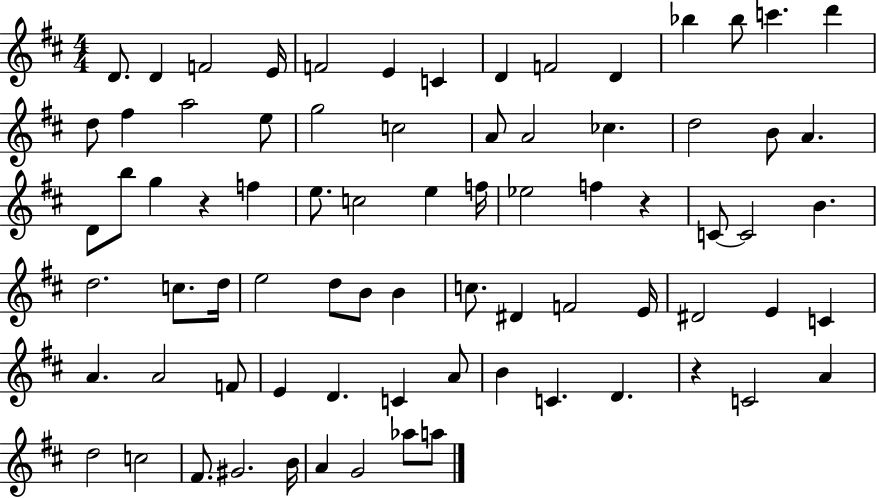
D4/e. D4/q F4/h E4/s F4/h E4/q C4/q D4/q F4/h D4/q Bb5/q Bb5/e C6/q. D6/q D5/e F#5/q A5/h E5/e G5/h C5/h A4/e A4/h Cb5/q. D5/h B4/e A4/q. D4/e B5/e G5/q R/q F5/q E5/e. C5/h E5/q F5/s Eb5/h F5/q R/q C4/e C4/h B4/q. D5/h. C5/e. D5/s E5/h D5/e B4/e B4/q C5/e. D#4/q F4/h E4/s D#4/h E4/q C4/q A4/q. A4/h F4/e E4/q D4/q. C4/q A4/e B4/q C4/q. D4/q. R/q C4/h A4/q D5/h C5/h F#4/e. G#4/h. B4/s A4/q G4/h Ab5/e A5/e